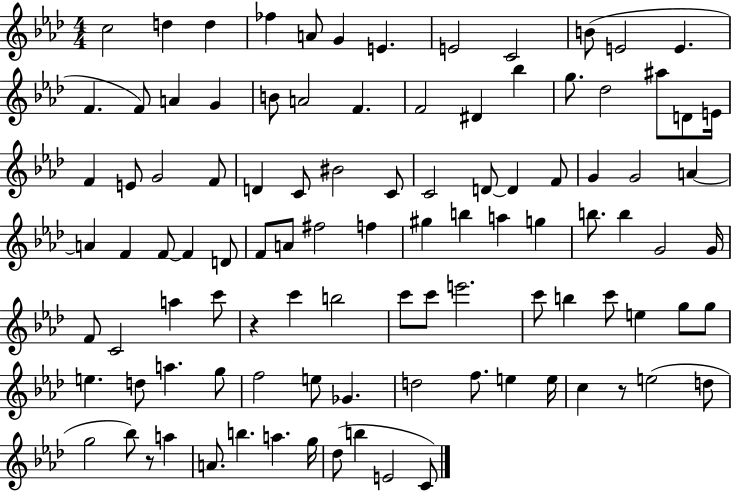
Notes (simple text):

C5/h D5/q D5/q Fb5/q A4/e G4/q E4/q. E4/h C4/h B4/e E4/h E4/q. F4/q. F4/e A4/q G4/q B4/e A4/h F4/q. F4/h D#4/q Bb5/q G5/e. Db5/h A#5/e D4/e E4/s F4/q E4/e G4/h F4/e D4/q C4/e B#4/h C4/e C4/h D4/e D4/q F4/e G4/q G4/h A4/q A4/q F4/q F4/e F4/q D4/e F4/e A4/e F#5/h F5/q G#5/q B5/q A5/q G5/q B5/e. B5/q G4/h G4/s F4/e C4/h A5/q C6/e R/q C6/q B5/h C6/e C6/e E6/h. C6/e B5/q C6/e E5/q G5/e G5/e E5/q. D5/e A5/q. G5/e F5/h E5/e Gb4/q. D5/h F5/e. E5/q E5/s C5/q R/e E5/h D5/e G5/h Bb5/e R/e A5/q A4/e. B5/q. A5/q. G5/s Db5/e B5/q E4/h C4/e